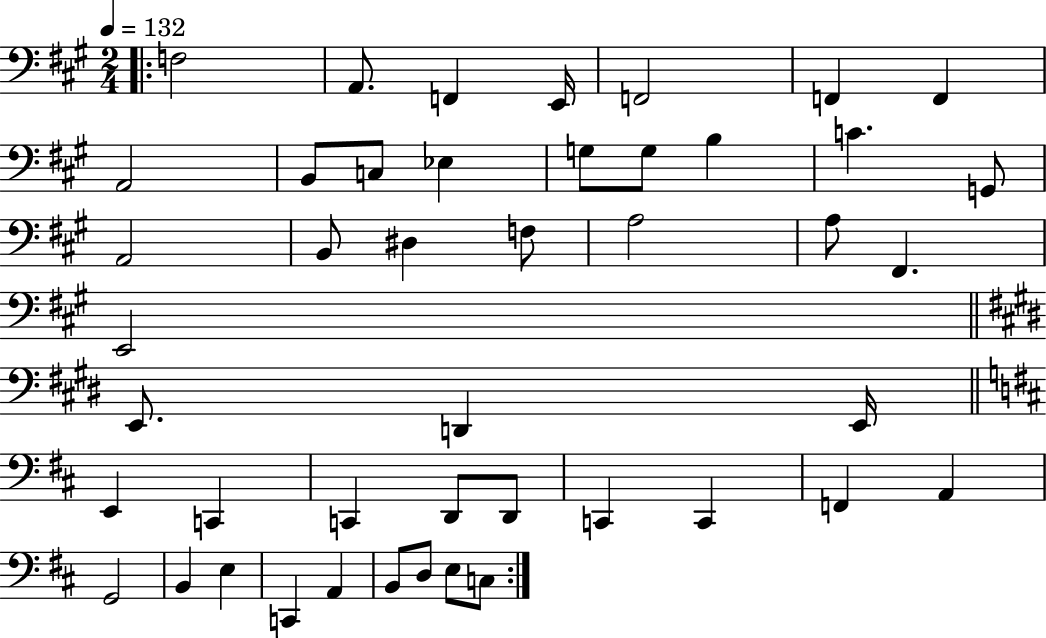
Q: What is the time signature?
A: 2/4